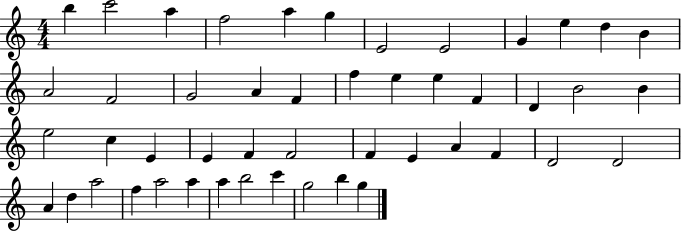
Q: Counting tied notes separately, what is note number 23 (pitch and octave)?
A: B4